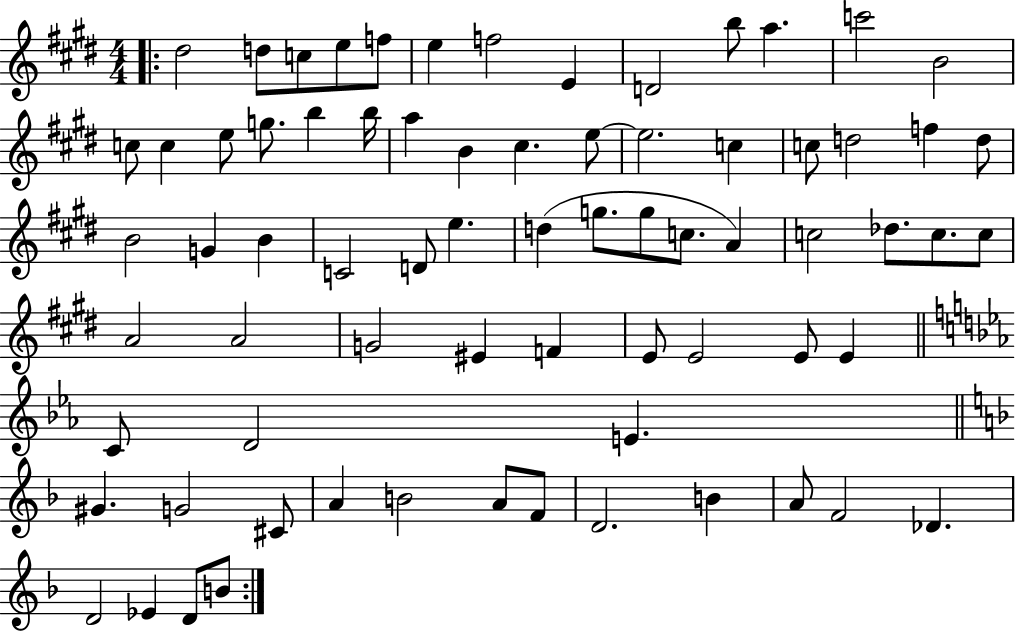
{
  \clef treble
  \numericTimeSignature
  \time 4/4
  \key e \major
  \repeat volta 2 { \bar ".|:" dis''2 d''8 c''8 e''8 f''8 | e''4 f''2 e'4 | d'2 b''8 a''4. | c'''2 b'2 | \break c''8 c''4 e''8 g''8. b''4 b''16 | a''4 b'4 cis''4. e''8~ | e''2. c''4 | c''8 d''2 f''4 d''8 | \break b'2 g'4 b'4 | c'2 d'8 e''4. | d''4( g''8. g''8 c''8. a'4) | c''2 des''8. c''8. c''8 | \break a'2 a'2 | g'2 eis'4 f'4 | e'8 e'2 e'8 e'4 | \bar "||" \break \key ees \major c'8 d'2 e'4. | \bar "||" \break \key d \minor gis'4. g'2 cis'8 | a'4 b'2 a'8 f'8 | d'2. b'4 | a'8 f'2 des'4. | \break d'2 ees'4 d'8 b'8 | }
}